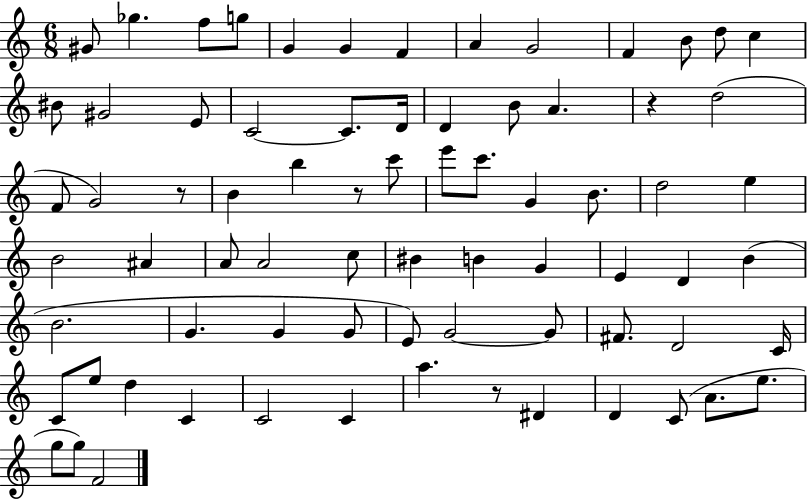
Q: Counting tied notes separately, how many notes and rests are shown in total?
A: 74